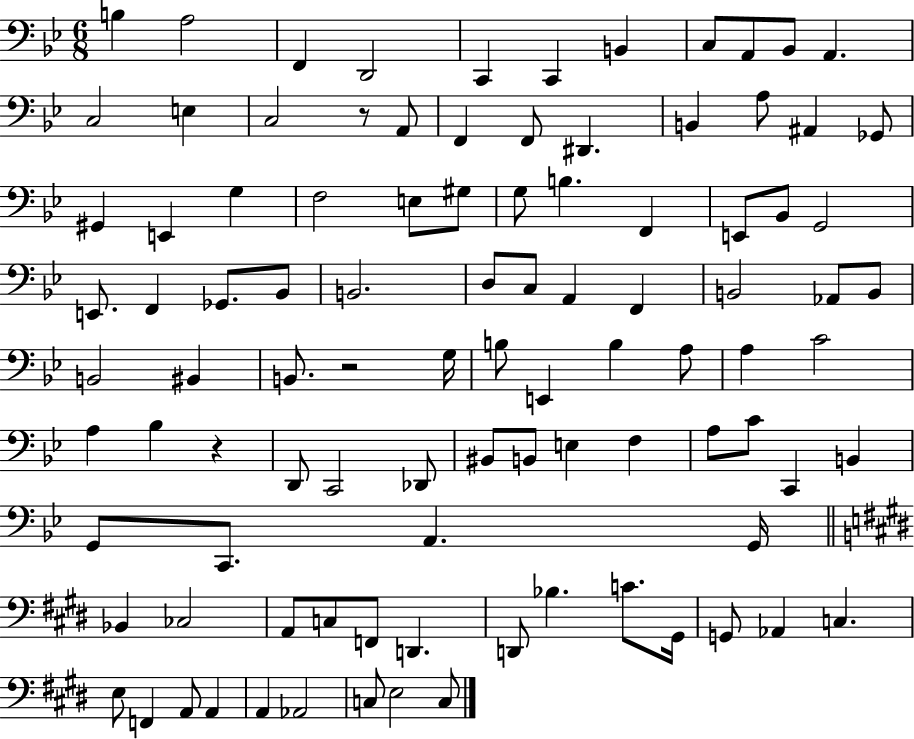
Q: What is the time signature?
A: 6/8